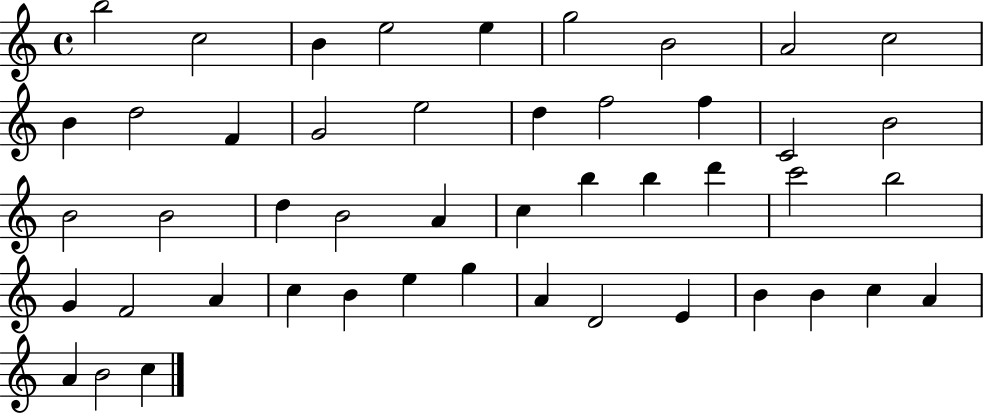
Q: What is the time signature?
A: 4/4